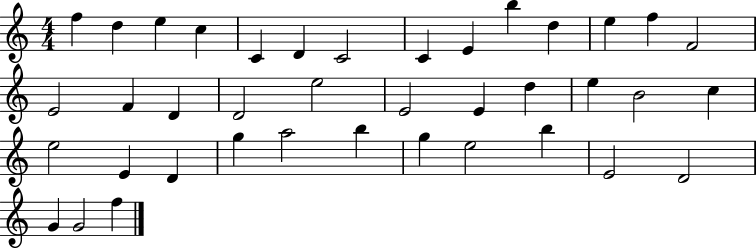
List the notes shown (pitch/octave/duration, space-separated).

F5/q D5/q E5/q C5/q C4/q D4/q C4/h C4/q E4/q B5/q D5/q E5/q F5/q F4/h E4/h F4/q D4/q D4/h E5/h E4/h E4/q D5/q E5/q B4/h C5/q E5/h E4/q D4/q G5/q A5/h B5/q G5/q E5/h B5/q E4/h D4/h G4/q G4/h F5/q